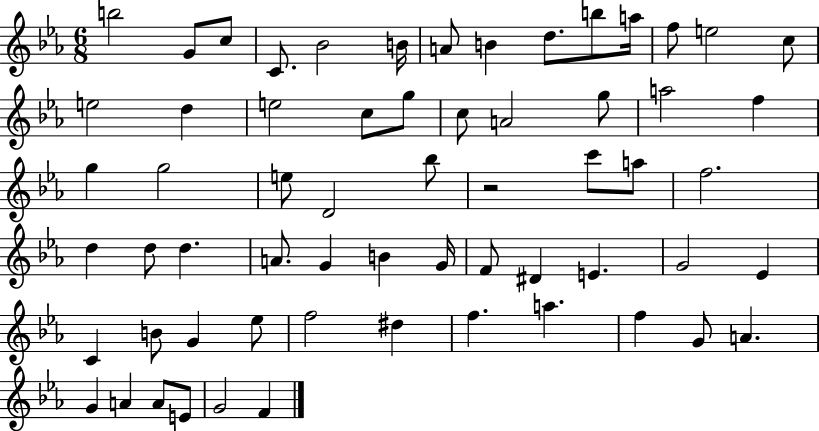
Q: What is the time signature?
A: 6/8